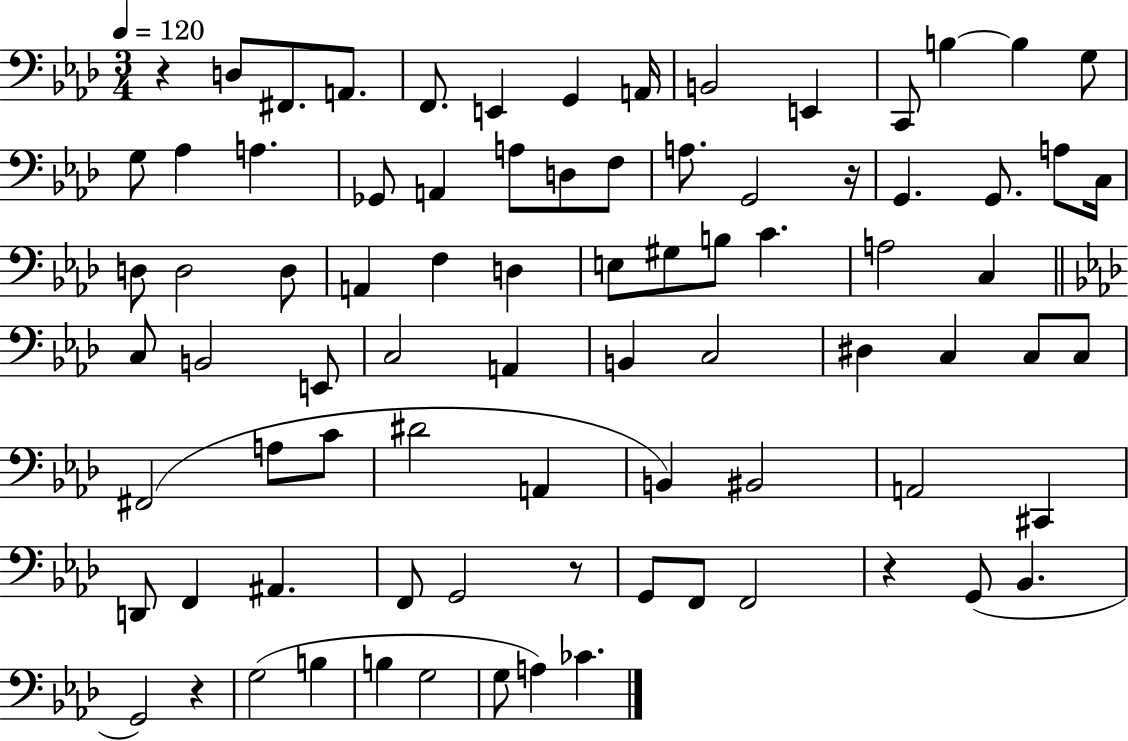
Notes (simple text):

R/q D3/e F#2/e. A2/e. F2/e. E2/q G2/q A2/s B2/h E2/q C2/e B3/q B3/q G3/e G3/e Ab3/q A3/q. Gb2/e A2/q A3/e D3/e F3/e A3/e. G2/h R/s G2/q. G2/e. A3/e C3/s D3/e D3/h D3/e A2/q F3/q D3/q E3/e G#3/e B3/e C4/q. A3/h C3/q C3/e B2/h E2/e C3/h A2/q B2/q C3/h D#3/q C3/q C3/e C3/e F#2/h A3/e C4/e D#4/h A2/q B2/q B#2/h A2/h C#2/q D2/e F2/q A#2/q. F2/e G2/h R/e G2/e F2/e F2/h R/q G2/e Bb2/q. G2/h R/q G3/h B3/q B3/q G3/h G3/e A3/q Cb4/q.